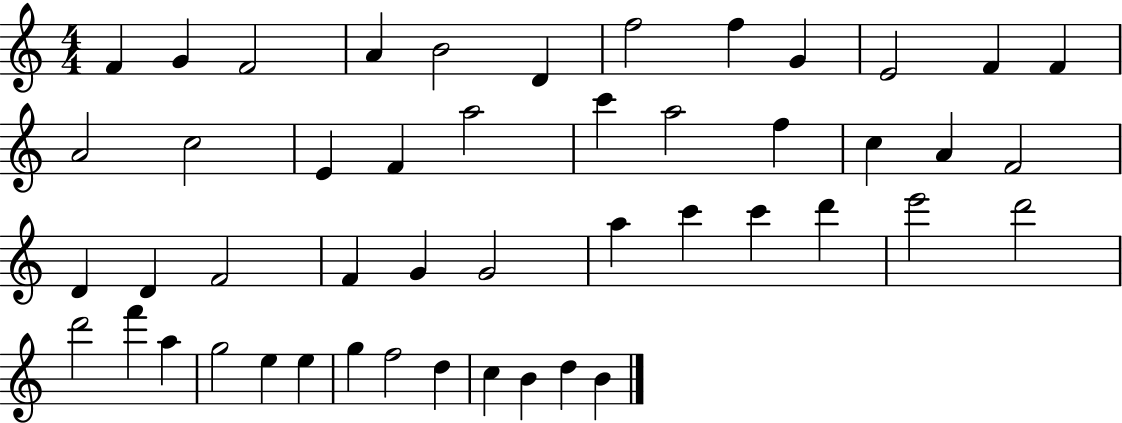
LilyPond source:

{
  \clef treble
  \numericTimeSignature
  \time 4/4
  \key c \major
  f'4 g'4 f'2 | a'4 b'2 d'4 | f''2 f''4 g'4 | e'2 f'4 f'4 | \break a'2 c''2 | e'4 f'4 a''2 | c'''4 a''2 f''4 | c''4 a'4 f'2 | \break d'4 d'4 f'2 | f'4 g'4 g'2 | a''4 c'''4 c'''4 d'''4 | e'''2 d'''2 | \break d'''2 f'''4 a''4 | g''2 e''4 e''4 | g''4 f''2 d''4 | c''4 b'4 d''4 b'4 | \break \bar "|."
}